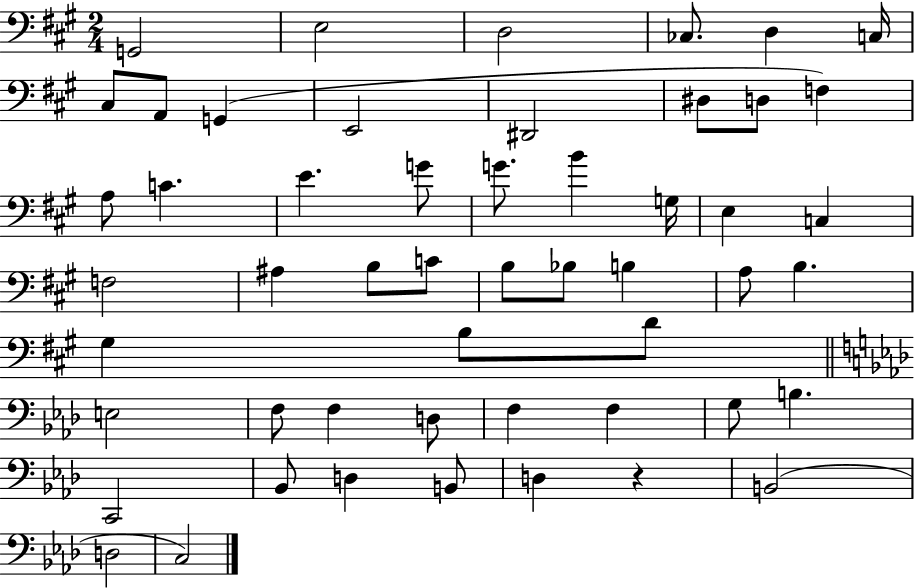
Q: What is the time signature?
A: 2/4